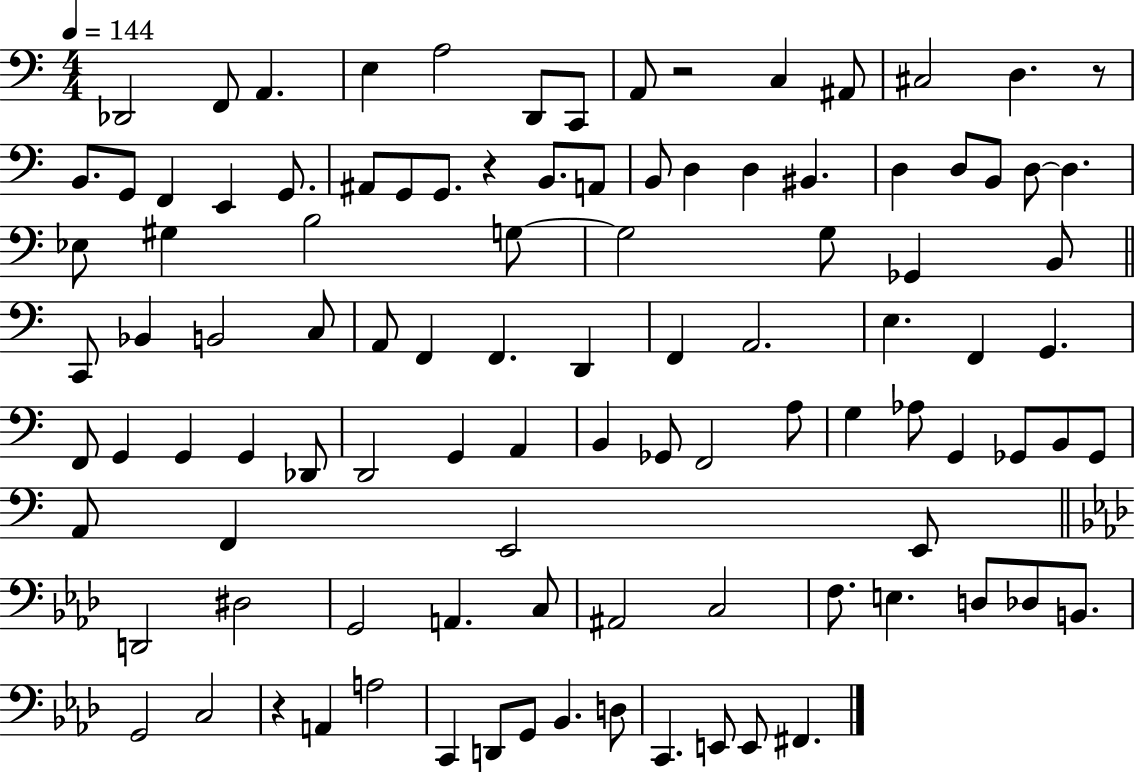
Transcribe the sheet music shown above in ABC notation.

X:1
T:
M:4/4
L:1/8
Q:1/4=144
K:C clef=bass
_D,,4 F,, A,,3 | E,2 A,4 D,, C,, | A,, z4 C,2 ^A,, | ^C,4 D,3 z |
B,,3/2 G,, F,,2 E,,2 G,,3/2 | ^A,, G,, G,,3/2 z2 B,,3/2 =A,, | B,, D,2 D,2 ^B,,3 | D,2 D, B,, D,- D,3 |
_E, ^G,2 B,4 =G,- | G,4 G, _G,,2 B,, ||
K:C clef=bass
C,, _B,,2 =B,,4 C, | A,, F,,2 F,,3 D,,2 | F,,2 A,,6 | E,3 F,,2 G,,3 |
F,, G,,2 G,,2 G,,2 _D,, | D,,4 G,,2 A,,2 | B,,2 _G,, F,,4 A, | G,2 _A, G,,2 _G,, B,, _G,, |
A,, F,,2 E,,4 E,, ||
K:Fm clef=bass
=D,,4 ^D,4 | G,,4 =A,,3 C, | ^A,,4 C,4 | F,3/2 =E,3 =D, _D, =B,,3/2 |
G,,4 C,4 | z2 =A,,2 =A,4 | C,,2 =D,, G,, B,,3 =D, | C,,3 =E,, =E,, ^F,,3 |]